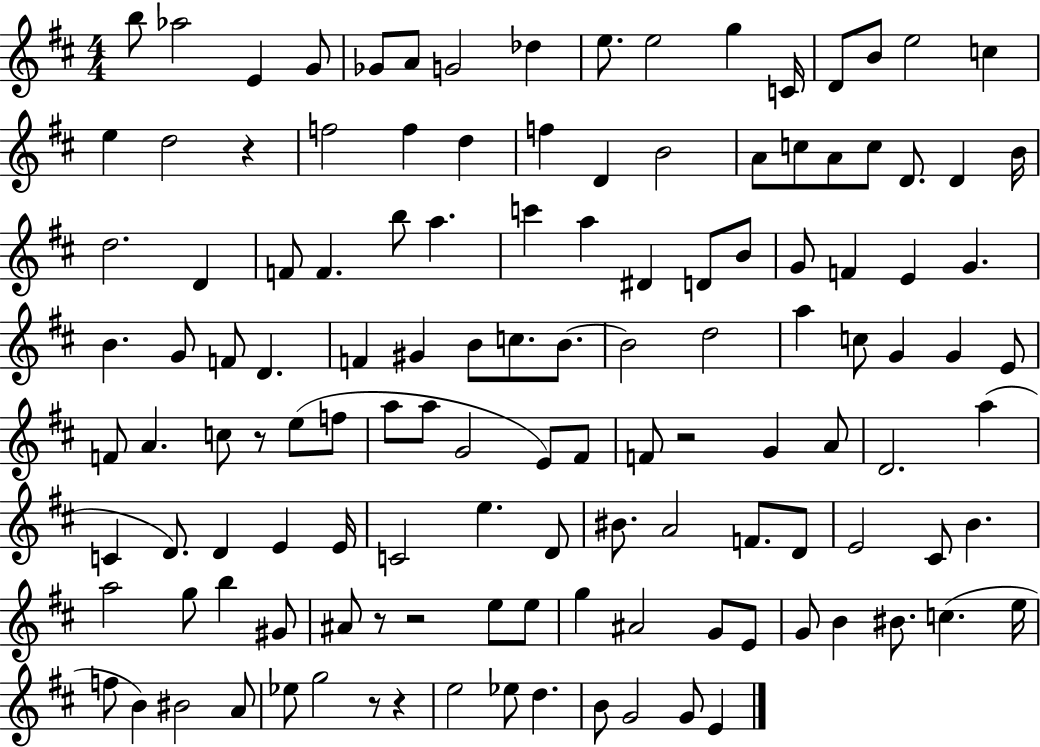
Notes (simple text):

B5/e Ab5/h E4/q G4/e Gb4/e A4/e G4/h Db5/q E5/e. E5/h G5/q C4/s D4/e B4/e E5/h C5/q E5/q D5/h R/q F5/h F5/q D5/q F5/q D4/q B4/h A4/e C5/e A4/e C5/e D4/e. D4/q B4/s D5/h. D4/q F4/e F4/q. B5/e A5/q. C6/q A5/q D#4/q D4/e B4/e G4/e F4/q E4/q G4/q. B4/q. G4/e F4/e D4/q. F4/q G#4/q B4/e C5/e. B4/e. B4/h D5/h A5/q C5/e G4/q G4/q E4/e F4/e A4/q. C5/e R/e E5/e F5/e A5/e A5/e G4/h E4/e F#4/e F4/e R/h G4/q A4/e D4/h. A5/q C4/q D4/e. D4/q E4/q E4/s C4/h E5/q. D4/e B#4/e. A4/h F4/e. D4/e E4/h C#4/e B4/q. A5/h G5/e B5/q G#4/e A#4/e R/e R/h E5/e E5/e G5/q A#4/h G4/e E4/e G4/e B4/q B#4/e. C5/q. E5/s F5/e B4/q B#4/h A4/e Eb5/e G5/h R/e R/q E5/h Eb5/e D5/q. B4/e G4/h G4/e E4/q